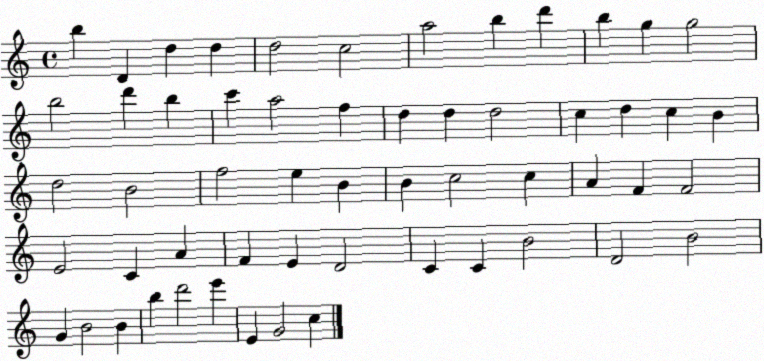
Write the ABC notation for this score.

X:1
T:
M:C
L:1/8
K:C
b2 D2 d2 d2 | d4 c4 | a4 b2 d'2 | b2 g2 g4 |
b4 d'2 b2 | c'2 a4 f2 | d2 d2 d4 | c2 d2 c2 B2 |
d4 B4 | f4 e2 B2 | B2 c4 c2 | A2 F2 F4 |
E4 C2 A2 | F2 E2 D4 | C2 C2 B4 | D4 B4 |
G2 B4 B2 | b2 d'4 e'2 | E2 G4 c2 |]